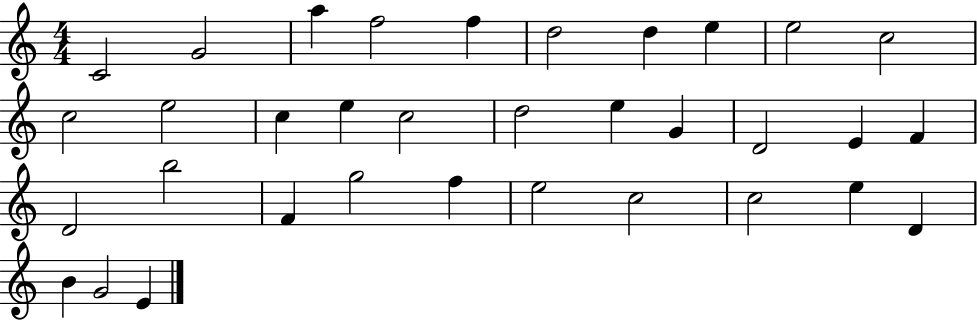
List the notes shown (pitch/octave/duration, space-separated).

C4/h G4/h A5/q F5/h F5/q D5/h D5/q E5/q E5/h C5/h C5/h E5/h C5/q E5/q C5/h D5/h E5/q G4/q D4/h E4/q F4/q D4/h B5/h F4/q G5/h F5/q E5/h C5/h C5/h E5/q D4/q B4/q G4/h E4/q